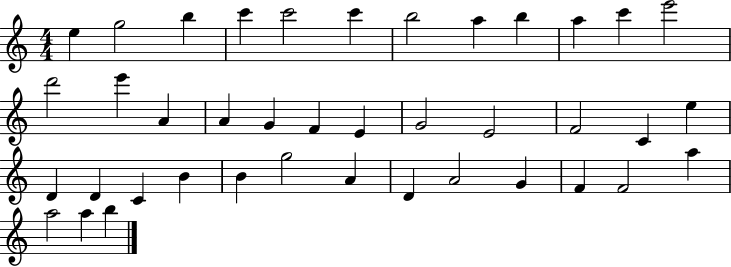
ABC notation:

X:1
T:
M:4/4
L:1/8
K:C
e2 g4 b2 | c'2 c'4 c'2 | b4 a2 b2 | a2 c'2 e'4 |
d'4 e'2 A2 | A2 G2 F2 E2 | G4 E4 | F4 C2 e2 |
D2 D2 C2 B2 | B2 g4 A2 | D2 A4 G2 | F2 F4 a2 |
a4 a2 b2 |]